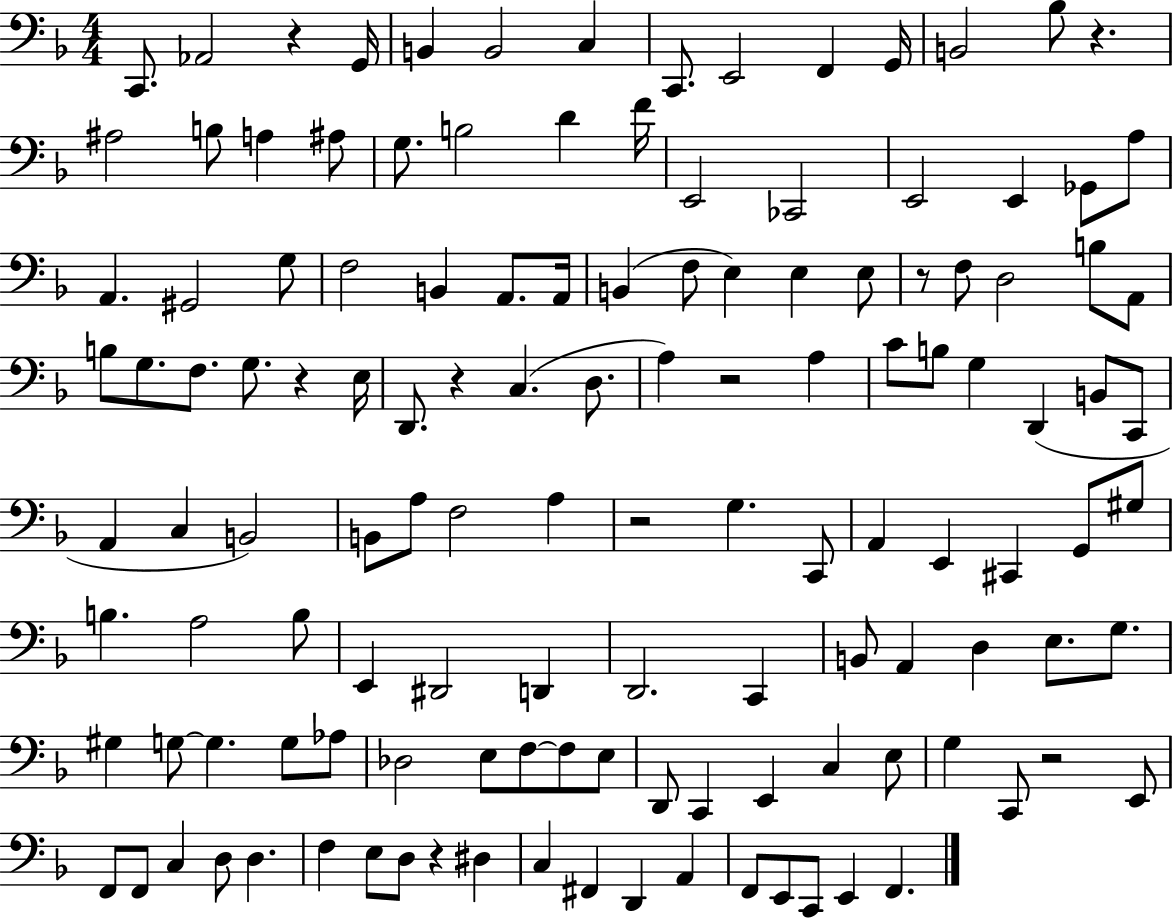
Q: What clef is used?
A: bass